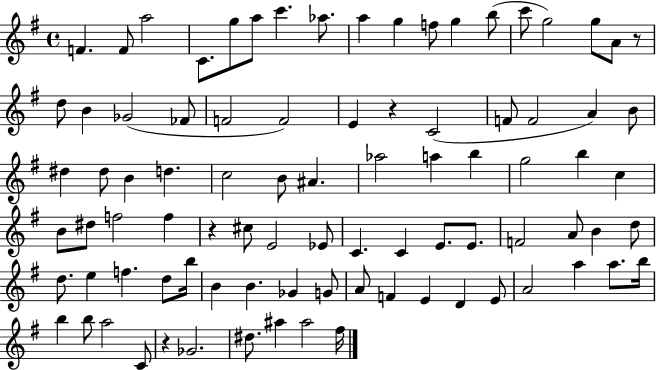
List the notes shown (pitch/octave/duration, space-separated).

F4/q. F4/e A5/h C4/e. G5/e A5/e C6/q. Ab5/e. A5/q G5/q F5/e G5/q B5/e C6/e G5/h G5/e A4/e R/e D5/e B4/q Gb4/h Fb4/e F4/h F4/h E4/q R/q C4/h F4/e F4/h A4/q B4/e D#5/q D#5/e B4/q D5/q. C5/h B4/e A#4/q. Ab5/h A5/q B5/q G5/h B5/q C5/q B4/e D#5/e F5/h F5/q R/q C#5/e E4/h Eb4/e C4/q. C4/q E4/e. E4/e. F4/h A4/e B4/q D5/e D5/e. E5/q F5/q. D5/e B5/s B4/q B4/q. Gb4/q G4/e A4/e F4/q E4/q D4/q E4/e A4/h A5/q A5/e. B5/s B5/q B5/e A5/h C4/e R/q Gb4/h. D#5/e. A#5/q A#5/h F#5/s